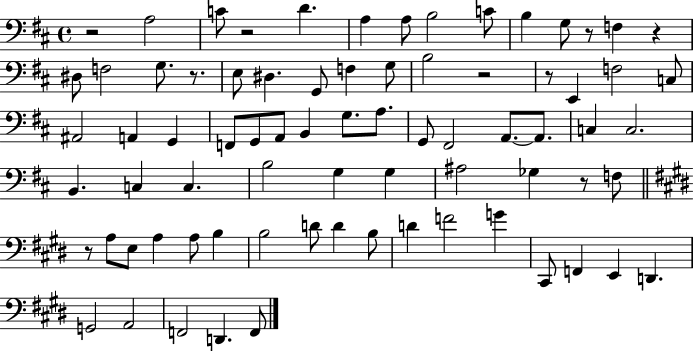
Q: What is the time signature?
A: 4/4